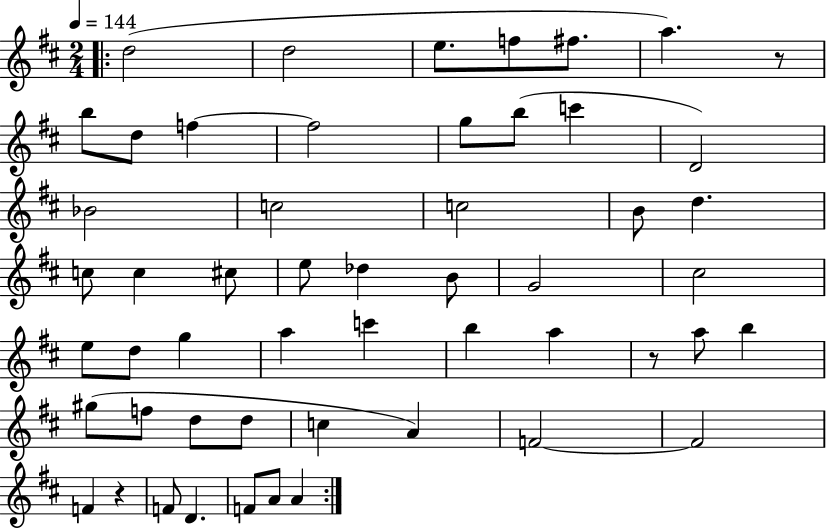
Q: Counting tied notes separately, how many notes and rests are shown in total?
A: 53